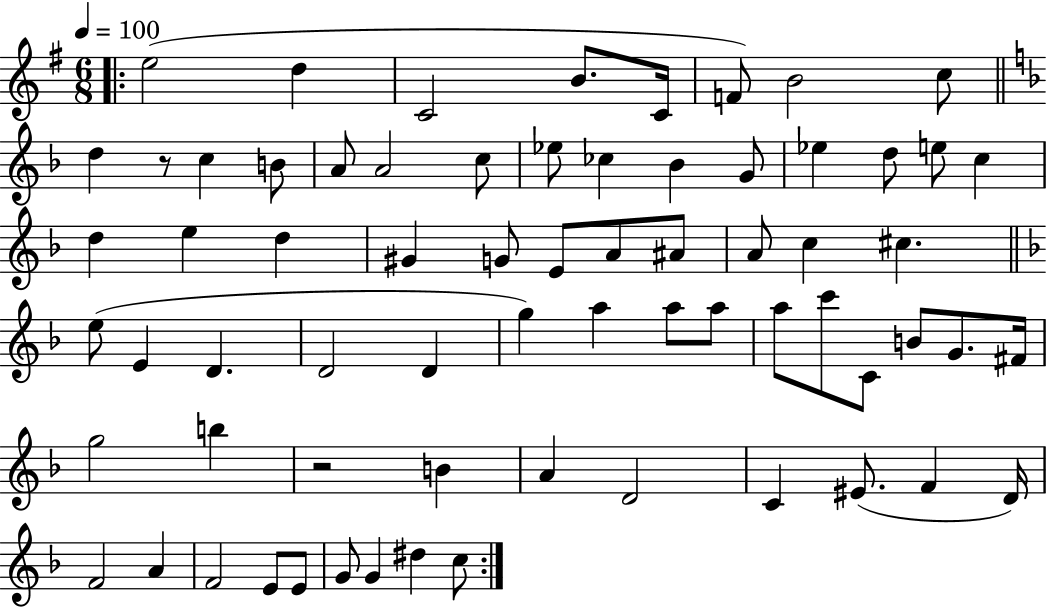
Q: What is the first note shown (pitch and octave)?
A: E5